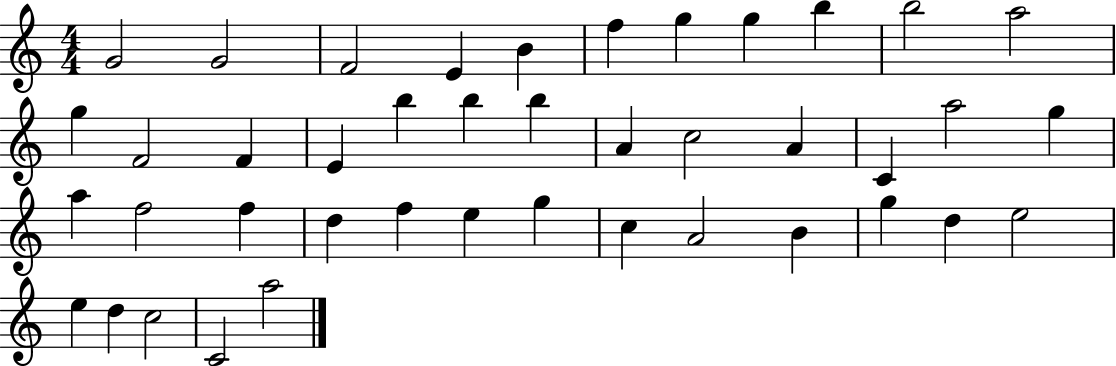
X:1
T:
M:4/4
L:1/8
K:C
G4 G4 | F4 E2 B2 | f2 g2 g2 b2 | b4 a4 |
g2 F4 F2 | E2 b2 b2 b2 | A2 c4 A2 | C2 a4 g2 |
a2 f4 f2 | d2 f2 e2 g2 | c2 A4 B2 | g2 d2 e4 |
e2 d2 c4 | C4 a4 |]